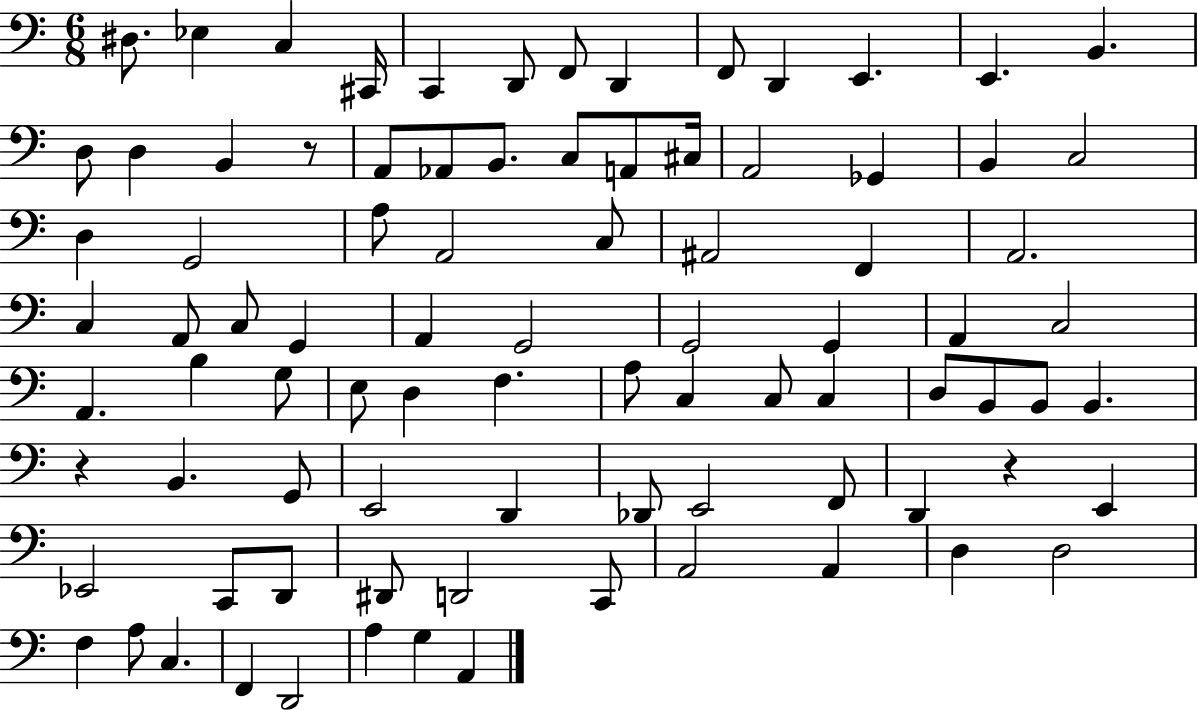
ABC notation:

X:1
T:
M:6/8
L:1/8
K:C clef=bass
^D,3/2 _E,2 C,2 ^C,,/2 | C,,2 D,, F,, D,,2 | F,, D,,2 E,,3 | E,,3 B,,3 |
D, D,2 B,,2 z | A,, _A,, B,,3/2 C, =A,, ^C,/2 | A,,4 _G,,2 | B,,2 C,4 |
D,2 G,,4 | A, A,,4 C, | ^A,,4 F,,2 | A,,6 |
C,2 A,, C, G,,2 | A,,2 G,,4 | G,,4 G,,2 | A,,2 C,4 |
A,,3 B,2 G, | E, D,2 F,3 | A, C,2 C, C,2 | D, B,, B,, B,,3 |
z2 B,,3 G,, | E,,4 D,,2 | _D,, E,,4 F,, | D,,2 z2 E,,2 |
_E,,4 C,, D,, | ^D,, =D,,4 C,, | A,,4 A,,2 | D,2 D,4 |
F,2 A, C,3 | F,,2 D,,4 | A,2 G,2 A,,2 |]